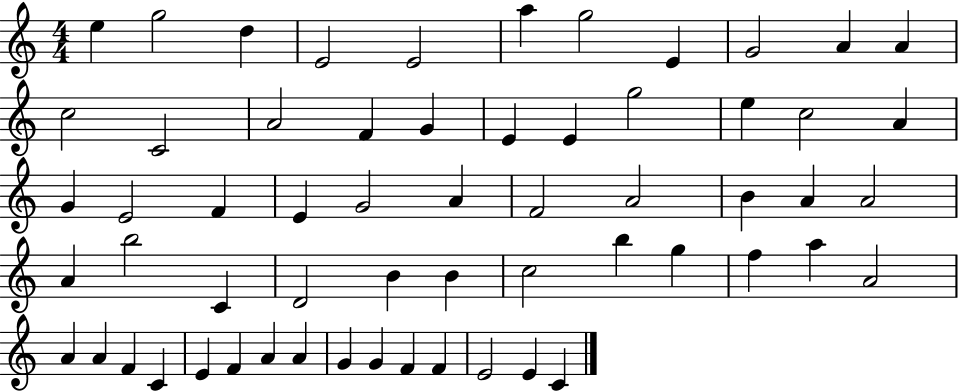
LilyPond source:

{
  \clef treble
  \numericTimeSignature
  \time 4/4
  \key c \major
  e''4 g''2 d''4 | e'2 e'2 | a''4 g''2 e'4 | g'2 a'4 a'4 | \break c''2 c'2 | a'2 f'4 g'4 | e'4 e'4 g''2 | e''4 c''2 a'4 | \break g'4 e'2 f'4 | e'4 g'2 a'4 | f'2 a'2 | b'4 a'4 a'2 | \break a'4 b''2 c'4 | d'2 b'4 b'4 | c''2 b''4 g''4 | f''4 a''4 a'2 | \break a'4 a'4 f'4 c'4 | e'4 f'4 a'4 a'4 | g'4 g'4 f'4 f'4 | e'2 e'4 c'4 | \break \bar "|."
}